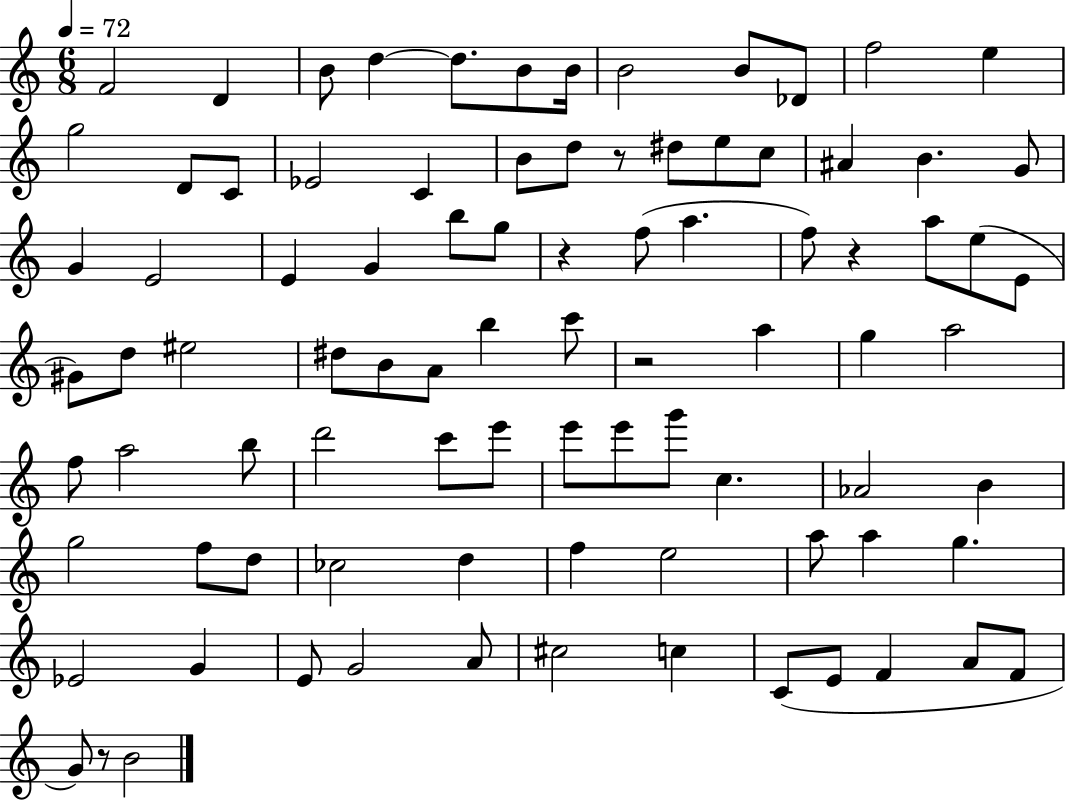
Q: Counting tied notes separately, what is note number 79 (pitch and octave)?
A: E4